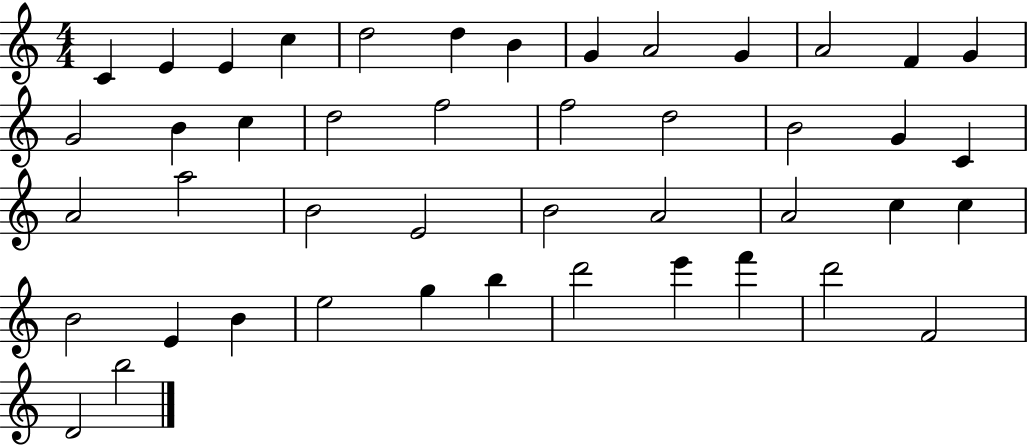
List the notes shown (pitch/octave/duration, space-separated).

C4/q E4/q E4/q C5/q D5/h D5/q B4/q G4/q A4/h G4/q A4/h F4/q G4/q G4/h B4/q C5/q D5/h F5/h F5/h D5/h B4/h G4/q C4/q A4/h A5/h B4/h E4/h B4/h A4/h A4/h C5/q C5/q B4/h E4/q B4/q E5/h G5/q B5/q D6/h E6/q F6/q D6/h F4/h D4/h B5/h